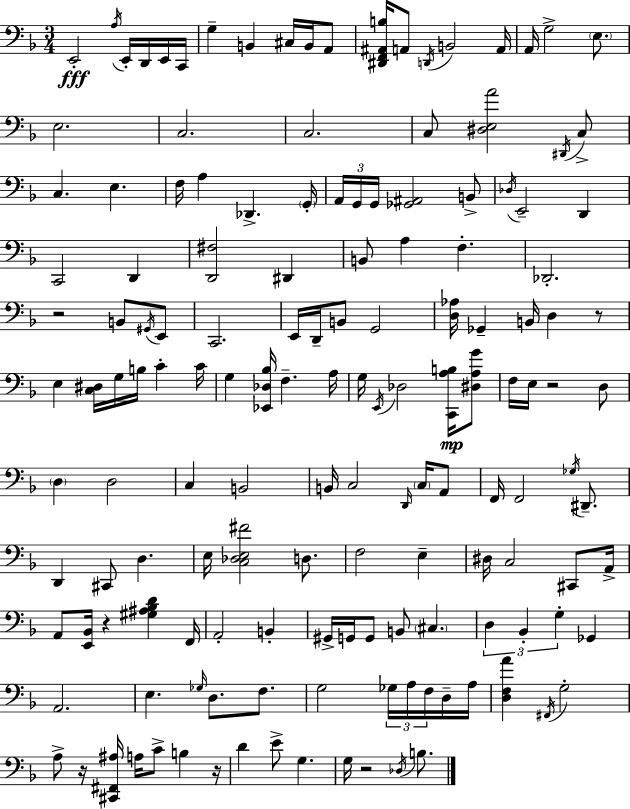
E2/h {A3/s} E2/s D2/s E2/s C2/s G3/q B2/q C#3/s B2/s A2/e [D#2,F2,A#2,B3]/s A2/e {D2/s} B2/h A2/s A2/s G3/h E3/e. E3/h. C3/h. C3/h. C3/e [D#3,E3,A4]/h {D#2/s} C3/e C3/q. E3/q. F3/s A3/q Db2/q. G2/s 3(A2/s G2/s G2/s) [Gb2,A#2]/h B2/e {Db3/s} E2/h D2/q C2/h D2/q [D2,F#3]/h D#2/q B2/e A3/q F3/q. Db2/h. R/h B2/e {G#2/s} E2/e C2/h. E2/s D2/s B2/e G2/h [D3,Ab3]/s Gb2/q B2/s D3/q R/e E3/q [C3,D#3]/s G3/s B3/s C4/q C4/s G3/q [Eb2,Db3,Bb3]/s F3/q. A3/s G3/s {E2/s} Db3/h [C2,A3,B3]/s [D#3,A3,G4]/e F3/s E3/s R/h D3/e D3/q D3/h C3/q B2/h B2/s C3/h {D2/s} C3/s A2/e F2/s F2/h {Gb3/s} D#2/e. D2/q C#2/e D3/q. E3/s [C3,Db3,E3,F#4]/h D3/e. F3/h E3/q D#3/s C3/h C#2/e A2/s A2/e [E2,Bb2]/s R/q [G#3,A#3,Bb3,D4]/q F2/s A2/h B2/q G#2/s G2/s G2/e B2/e C#3/q. 3(D3/q Bb2/q G3/q) Gb2/q A2/h. E3/q. {Gb3/s} D3/e. F3/e. G3/h 3(Gb3/s A3/s F3/s) D3/s A3/s [D3,F3,A4]/q {F#2/s} G3/h A3/e R/s [C#2,F#2,A#3]/s A3/s C4/e B3/q R/s D4/q E4/e G3/q. G3/s R/h {Db3/s} B3/e.